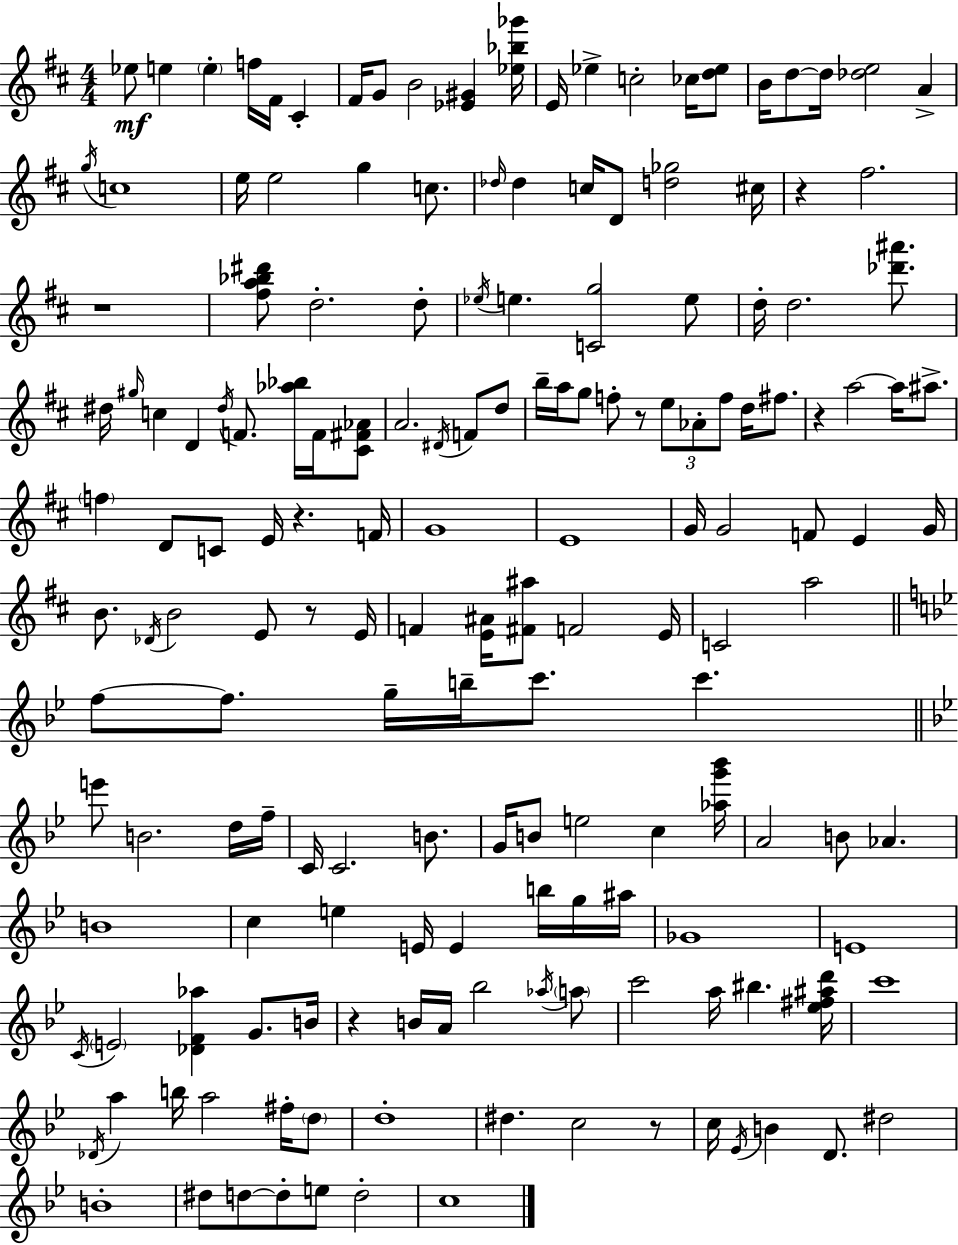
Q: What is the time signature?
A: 4/4